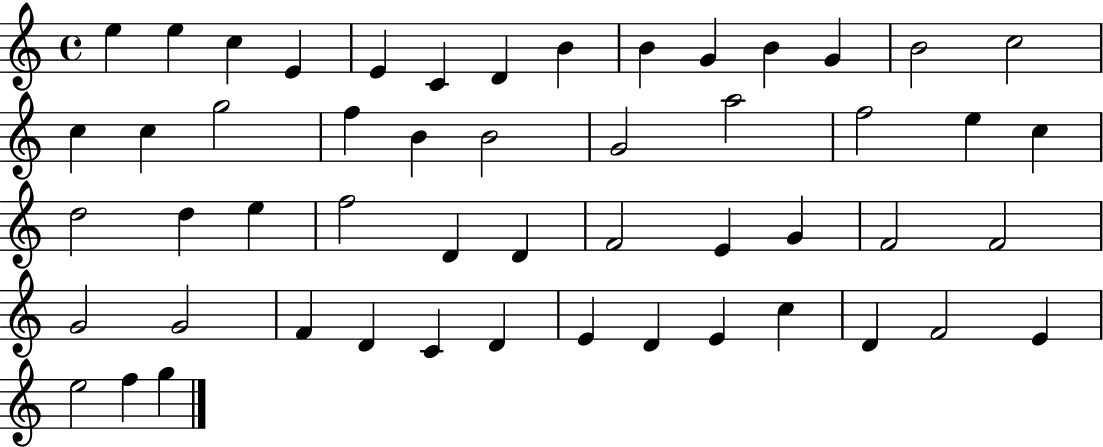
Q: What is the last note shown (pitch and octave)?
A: G5